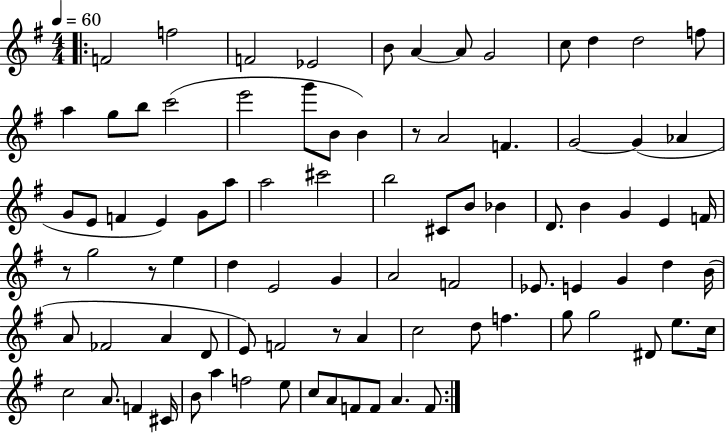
X:1
T:
M:4/4
L:1/8
Q:1/4=60
K:G
|: =F4 =f4 | =F4 _E4 | B A2- A G4 | c d2 d4 =f |
a2 g b (c'4 | e'4 g' B B2) | z A4 =F3 | G4- (G2 _A2 |
G E =F2 E2) G a | a4 ^c'4 | b4 ^C B _B2 | D3/2 B2 G2 E2 =F/2 |
z g4 z e2 | d2 E4 G2 | A4 =F4 | _E3/2 =E2 G2 d2 (B/2 |
A _F4 A2 D | E) =F4 z A2 | c4 d =f3 | g g4 ^D e3/2 c/2 |
c4 A3/2 =F2 ^C/2 | B a2 =f4 e | c A =F =F A3 =F :|